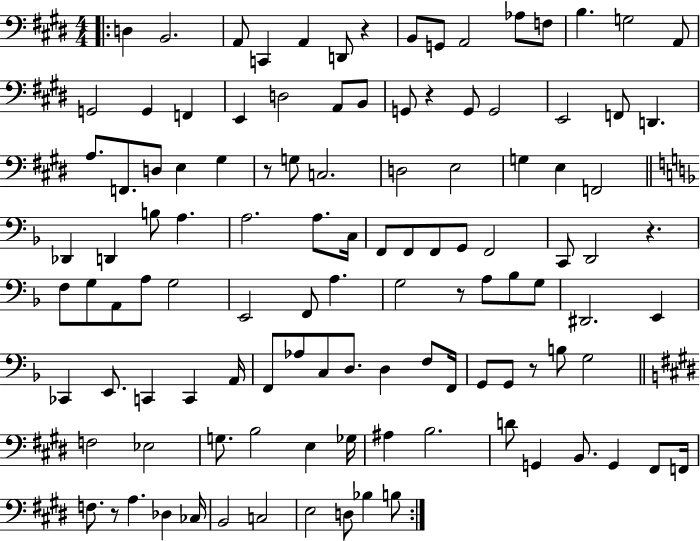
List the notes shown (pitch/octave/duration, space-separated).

D3/q B2/h. A2/e C2/q A2/q D2/e R/q B2/e G2/e A2/h Ab3/e F3/e B3/q. G3/h A2/e G2/h G2/q F2/q E2/q D3/h A2/e B2/e G2/e R/q G2/e G2/h E2/h F2/e D2/q. A3/e. F2/e. D3/e E3/q G#3/q R/e G3/e C3/h. D3/h E3/h G3/q E3/q F2/h Db2/q D2/q B3/e A3/q. A3/h. A3/e. C3/s F2/e F2/e F2/e G2/e F2/h C2/e D2/h R/q. F3/e G3/e A2/e A3/e G3/h E2/h F2/e A3/q. G3/h R/e A3/e Bb3/e G3/e D#2/h. E2/q Cb2/q E2/e. C2/q C2/q A2/s F2/e Ab3/e C3/e D3/e. D3/q F3/e F2/s G2/e G2/e R/e B3/e G3/h F3/h Eb3/h G3/e. B3/h E3/q Gb3/s A#3/q B3/h. D4/e G2/q B2/e. G2/q F#2/e F2/s F3/e. R/e A3/q. Db3/q Cb3/s B2/h C3/h E3/h D3/e Bb3/q B3/e